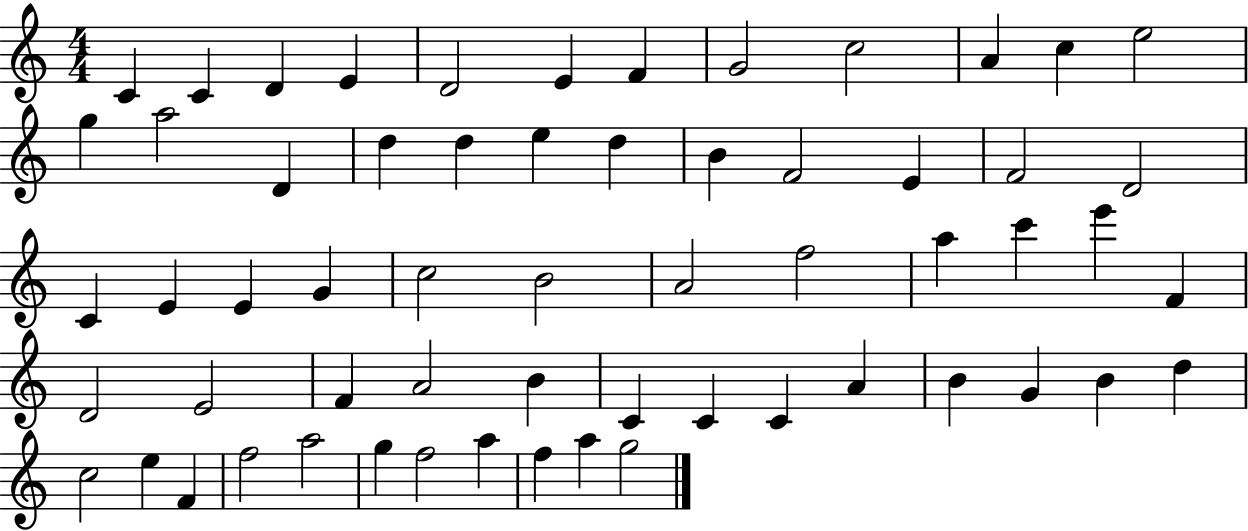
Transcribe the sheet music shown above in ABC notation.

X:1
T:
M:4/4
L:1/8
K:C
C2 C2 D2 E2 | D4 E2 F2 | G4 c4 | A2 c2 e4 |
g2 a4 D2 | d2 d2 e2 d2 | B2 F4 E2 | F4 D4 |
C2 E2 E2 G2 | c4 B4 | A4 f4 | a2 c'2 e'2 F2 |
D4 E4 | F2 A4 B2 | C2 C2 C2 A2 | B2 G2 B2 d2 |
c4 e2 F2 | f4 a4 | g2 f4 a2 | f2 a2 g4 |]